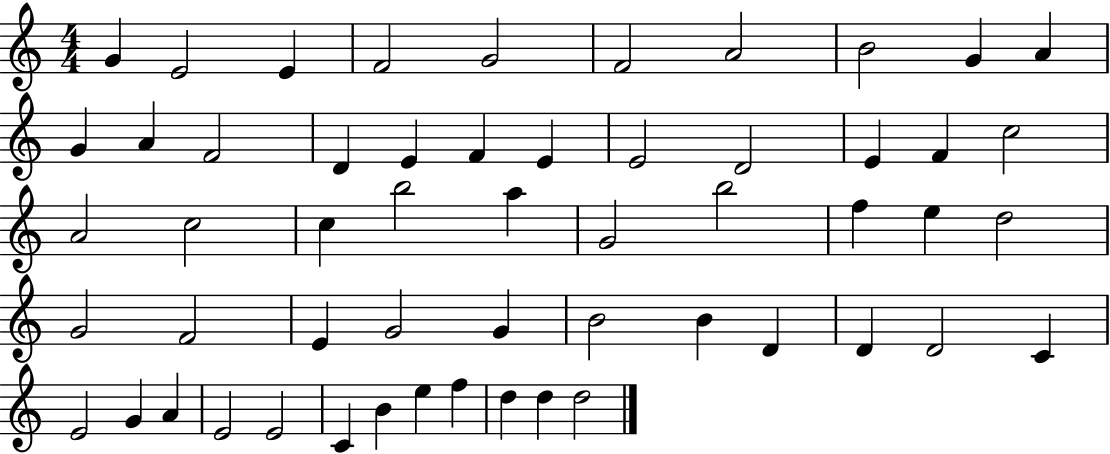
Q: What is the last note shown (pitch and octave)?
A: D5